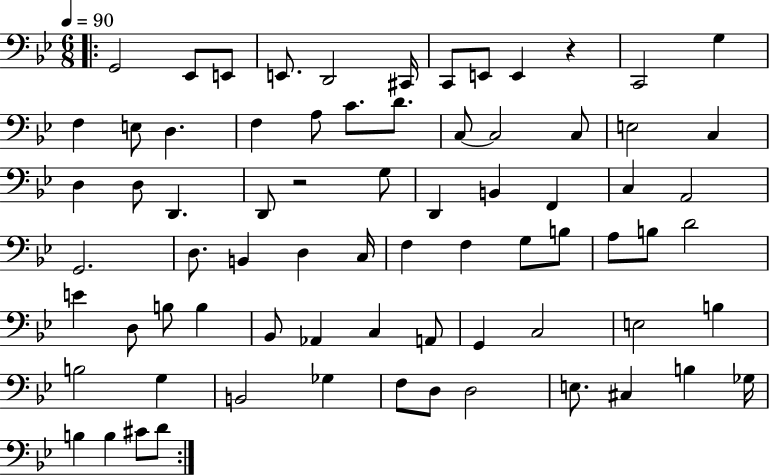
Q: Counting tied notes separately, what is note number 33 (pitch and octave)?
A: A2